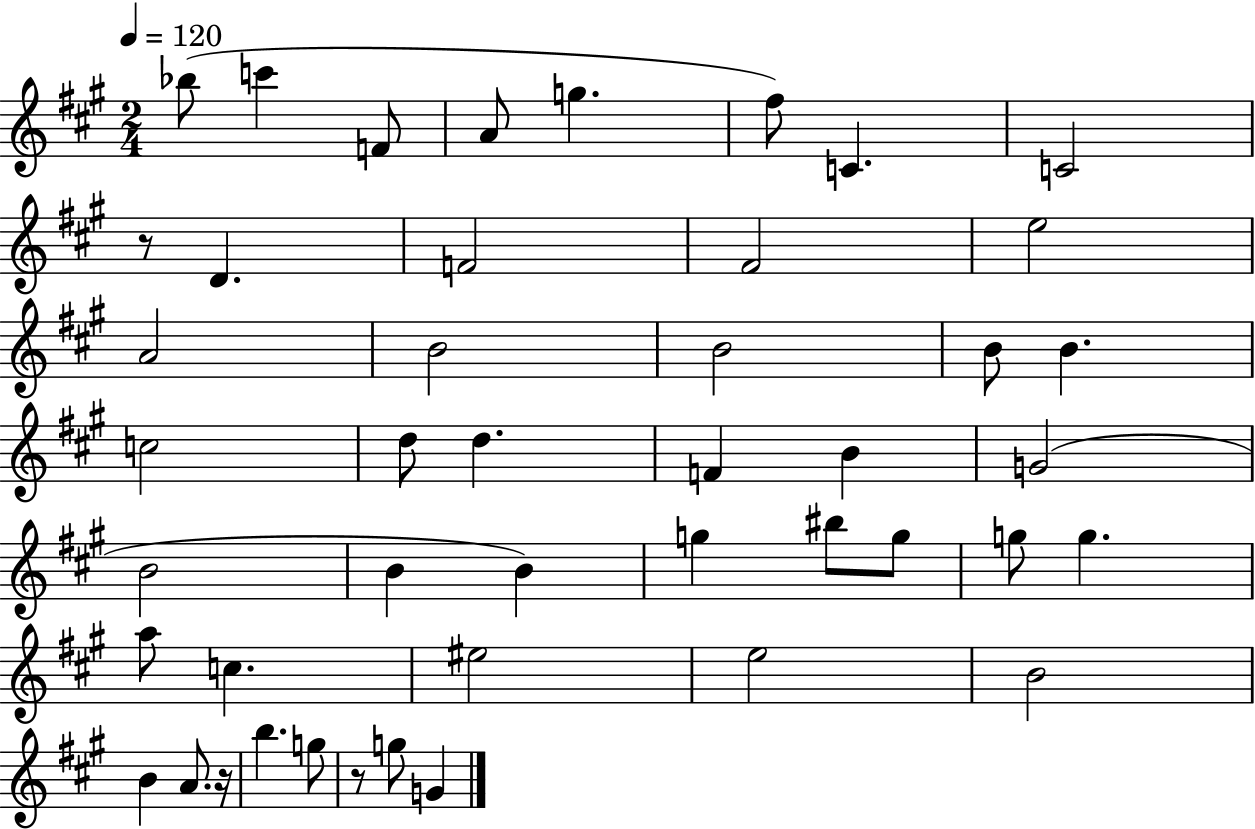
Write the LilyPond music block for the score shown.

{
  \clef treble
  \numericTimeSignature
  \time 2/4
  \key a \major
  \tempo 4 = 120
  bes''8( c'''4 f'8 | a'8 g''4. | fis''8) c'4. | c'2 | \break r8 d'4. | f'2 | fis'2 | e''2 | \break a'2 | b'2 | b'2 | b'8 b'4. | \break c''2 | d''8 d''4. | f'4 b'4 | g'2( | \break b'2 | b'4 b'4) | g''4 bis''8 g''8 | g''8 g''4. | \break a''8 c''4. | eis''2 | e''2 | b'2 | \break b'4 a'8. r16 | b''4. g''8 | r8 g''8 g'4 | \bar "|."
}